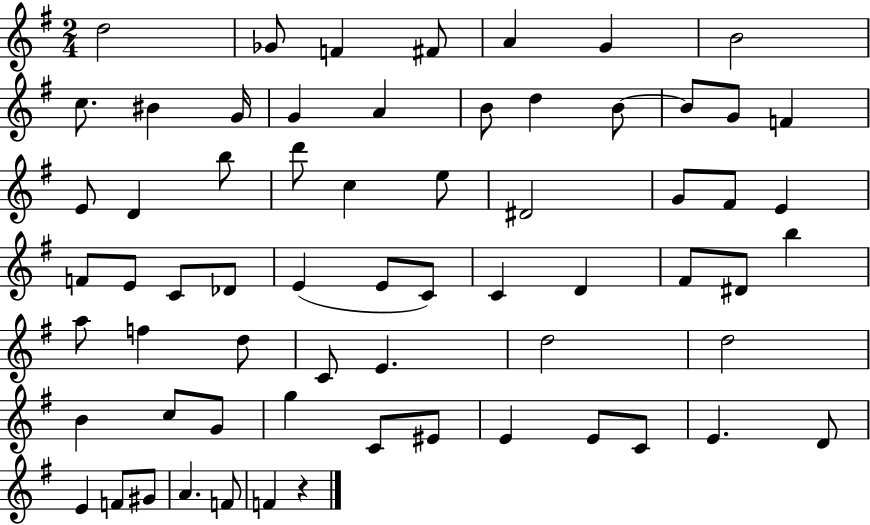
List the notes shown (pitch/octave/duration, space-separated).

D5/h Gb4/e F4/q F#4/e A4/q G4/q B4/h C5/e. B#4/q G4/s G4/q A4/q B4/e D5/q B4/e B4/e G4/e F4/q E4/e D4/q B5/e D6/e C5/q E5/e D#4/h G4/e F#4/e E4/q F4/e E4/e C4/e Db4/e E4/q E4/e C4/e C4/q D4/q F#4/e D#4/e B5/q A5/e F5/q D5/e C4/e E4/q. D5/h D5/h B4/q C5/e G4/e G5/q C4/e E#4/e E4/q E4/e C4/e E4/q. D4/e E4/q F4/e G#4/e A4/q. F4/e F4/q R/q